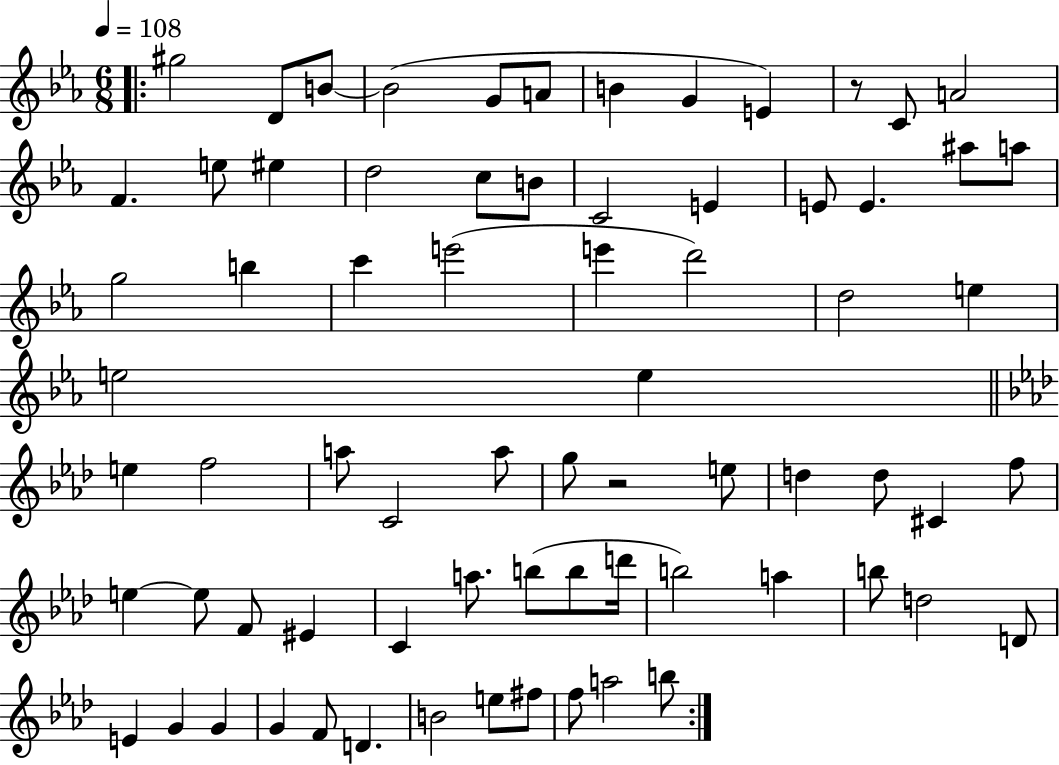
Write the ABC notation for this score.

X:1
T:
M:6/8
L:1/8
Q:1/4=108
K:Eb
|: ^g4 D =B- | (=B4 G =A | =B2 G2 =E2) | z C =A4 |
F3 =e ^e2 | d4 c =B | C4 =E2 | =E =E3 ^a =a |
g4 =b2 | c'2 (=e'4 | =e'2 d'4) | d4 =e2 |
=e4 =e2 ||
K:Ab
=e2 f4 | =a C4 =a | g z4 =e | =d2 =d ^C2 f |
=e2- =e F ^E2 | C2 =a3/2 (=b =b =d'/2 | =b4) =a2 | =b =d4 =D |
=E2 G2 G2 | G2 F =D3 | =B4 =e ^f | f =a4 =b :|